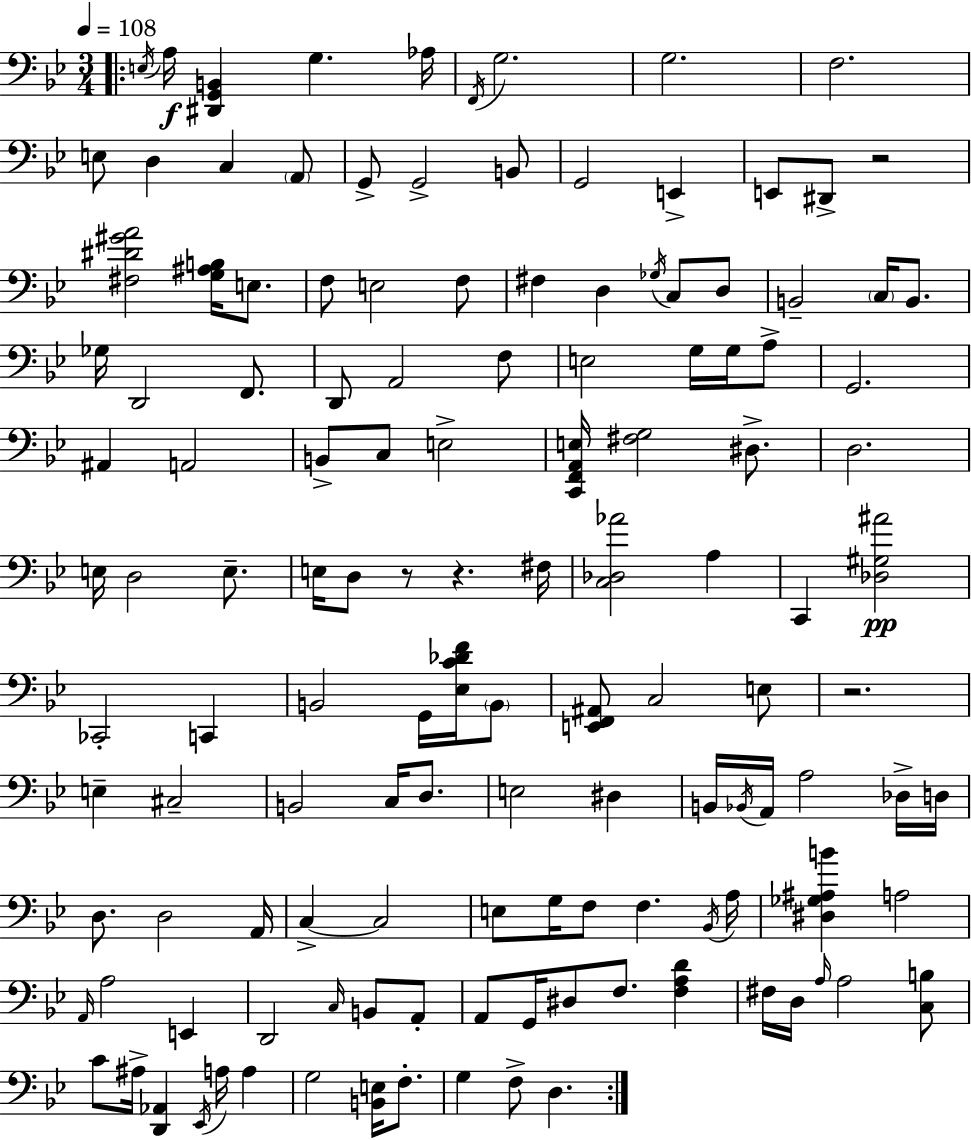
{E3/s} A3/s [D#2,G2,B2]/q G3/q. Ab3/s {F2/s} G3/h. G3/h. F3/h. E3/e D3/q C3/q A2/e G2/e G2/h B2/e G2/h E2/q E2/e D#2/e R/h [F#3,D#4,G#4,A4]/h [G3,A#3,B3]/s E3/e. F3/e E3/h F3/e F#3/q D3/q {Gb3/s} C3/e D3/e B2/h C3/s B2/e. Gb3/s D2/h F2/e. D2/e A2/h F3/e E3/h G3/s G3/s A3/e G2/h. A#2/q A2/h B2/e C3/e E3/h [C2,F2,A2,E3]/s [F#3,G3]/h D#3/e. D3/h. E3/s D3/h E3/e. E3/s D3/e R/e R/q. F#3/s [C3,Db3,Ab4]/h A3/q C2/q [Db3,G#3,A#4]/h Cb2/h C2/q B2/h G2/s [Eb3,C4,Db4,F4]/s B2/e [E2,F2,A#2]/e C3/h E3/e R/h. E3/q C#3/h B2/h C3/s D3/e. E3/h D#3/q B2/s {Bb2/s} A2/s A3/h Db3/s D3/s D3/e. D3/h A2/s C3/q C3/h E3/e G3/s F3/e F3/q. {Bb2/s} A3/s [D#3,Gb3,A#3,B4]/q A3/h {A2/s} A3/h E2/q D2/h {C3/s} B2/e A2/e A2/e G2/s D#3/e F3/e. [F3,A3,D4]/q F#3/s D3/s {A3/s} A3/h [C3,B3]/e C4/e A#3/s [D2,Ab2]/q {Eb2/s} A3/s A3/q G3/h [B2,E3]/s F3/e. G3/q F3/e D3/q.